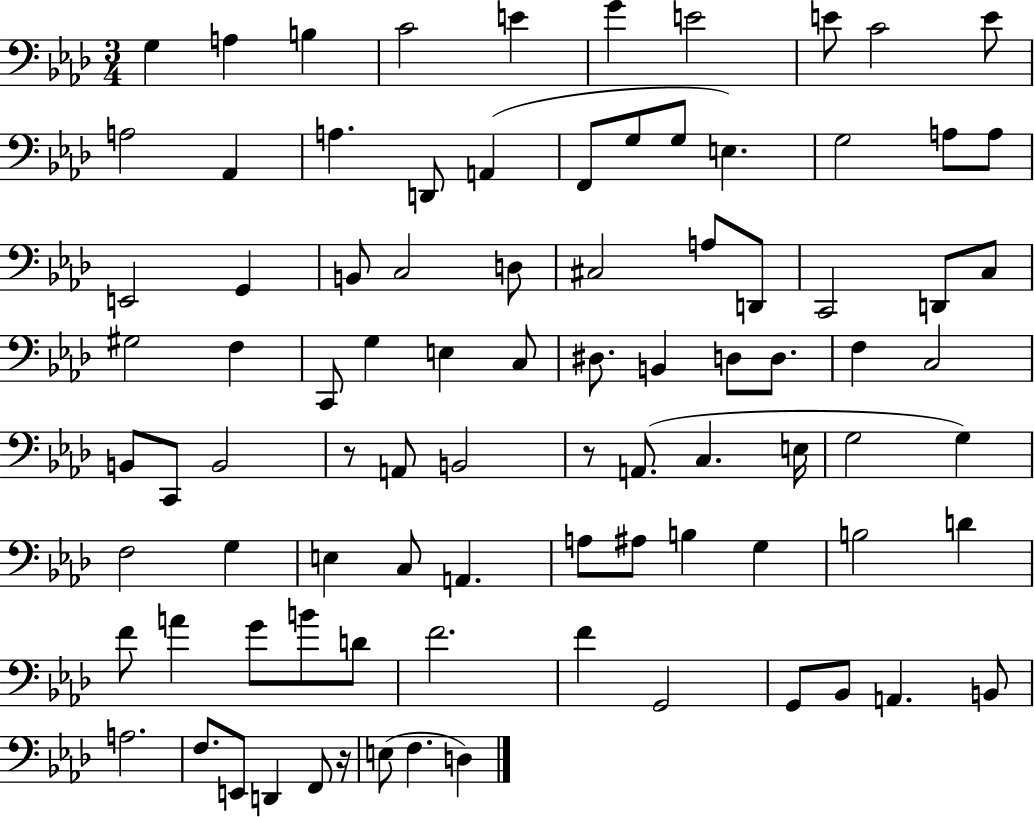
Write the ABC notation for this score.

X:1
T:
M:3/4
L:1/8
K:Ab clef=bass
G,2 =A,2 =B,2 | C4 =E2 | G2 =E4 | =E C4 =E |
=A,4 _A,,2 | =A,3 =D,, (=A,,2 | F,, G, G, =E,3) | G,4 =A, =A, |
=E,,4 G,,2 | =B,, C,4 =D, | ^C,4 =A, =D,, | C,,4 =D,, C, |
^G,4 F,2 | C,, G,2 =E,2 C, | ^D,3/2 =B,,2 =D, =D,3/2 | F,2 C,4 |
=B,, C,, =B,,4 | z =A,, =B,,4 | z (=A,,3/2 C,3 =E,/2 | G,4 G,2) |
F,4 G,2 | =E,2 C, =A,,3 | =A, ^A, =B,2 G,2 | =B,4 =D2 |
F =A2 G =B =D | F6 | F2 G,,4 | G,, B,, =A,,3 =B,, |
=A,6 | F,3/2 =E,, =D,,2 F,, z/2 | (=E, F,3 =D,2) |]